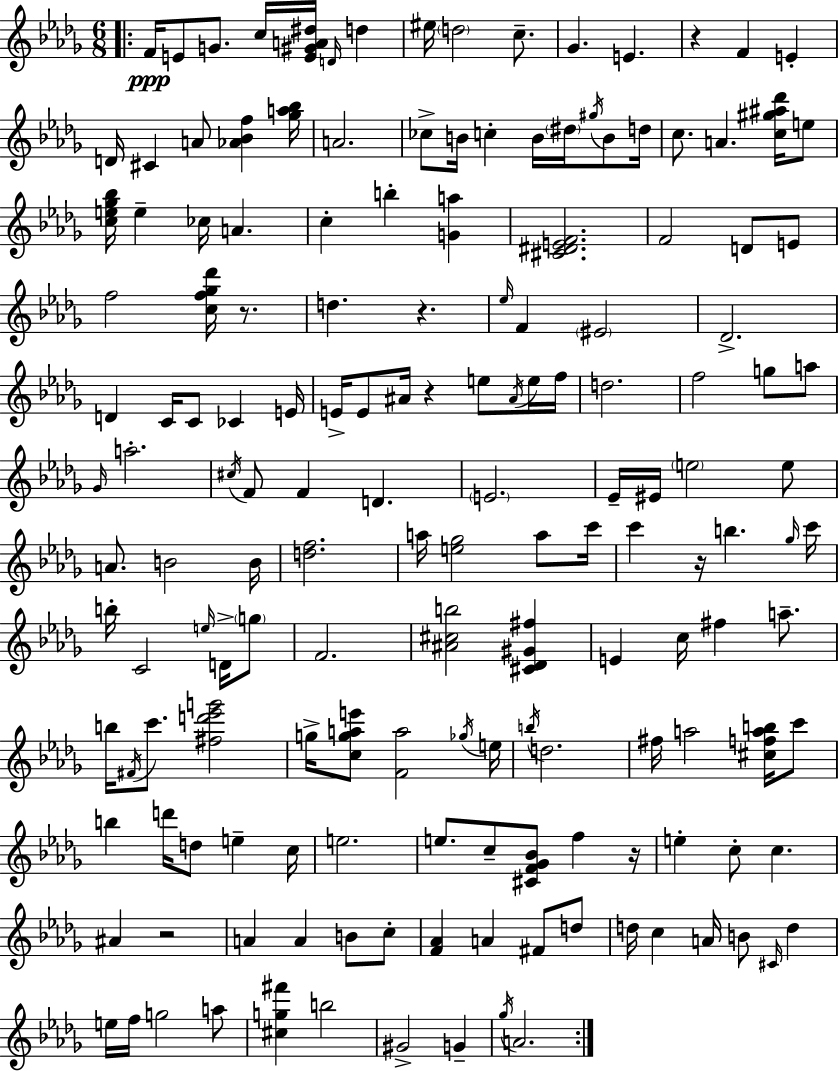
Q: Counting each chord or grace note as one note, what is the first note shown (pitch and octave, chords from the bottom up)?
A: F4